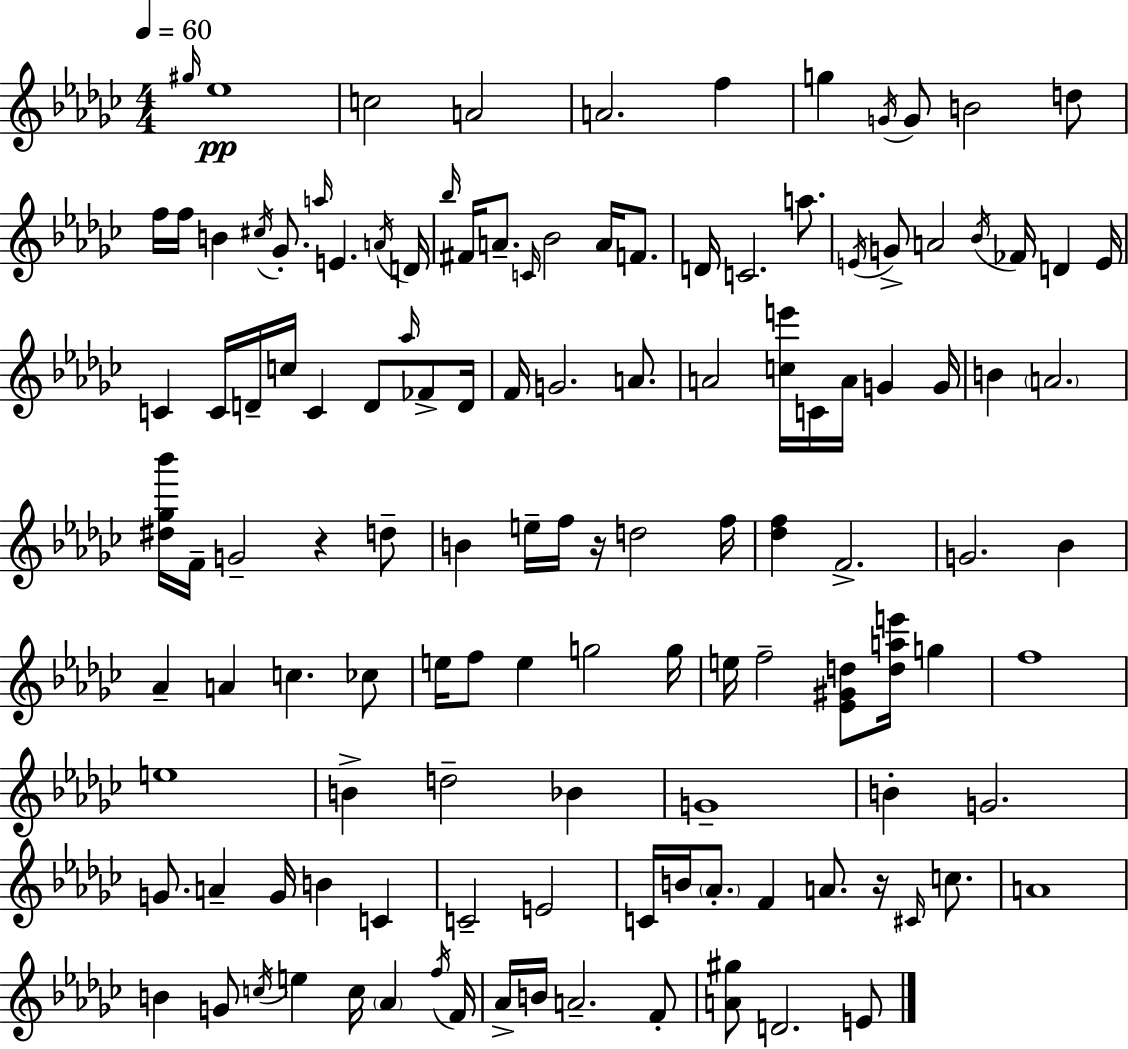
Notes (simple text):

{G#5/s} Eb5/w C5/h A4/h A4/h. F5/q G5/q {G4/s} G4/e B4/h D5/e F5/s F5/s B4/q {C#5/s} Gb4/e. {A5/s} E4/q. {A4/s} D4/s {Bb5/s} F#4/s A4/e. {C4/s} Bb4/h A4/s F4/e. D4/s C4/h. A5/e. {E4/s} G4/e A4/h {Bb4/s} Fb4/s D4/q E4/s C4/q C4/s D4/s C5/s C4/q D4/e {Ab5/s} Fb4/e D4/s F4/s G4/h. A4/e. A4/h [C5,E6]/s C4/s A4/s G4/q G4/s B4/q A4/h. [D#5,Gb5,Bb6]/s F4/s G4/h R/q D5/e B4/q E5/s F5/s R/s D5/h F5/s [Db5,F5]/q F4/h. G4/h. Bb4/q Ab4/q A4/q C5/q. Cb5/e E5/s F5/e E5/q G5/h G5/s E5/s F5/h [Eb4,G#4,D5]/e [D5,A5,E6]/s G5/q F5/w E5/w B4/q D5/h Bb4/q G4/w B4/q G4/h. G4/e. A4/q G4/s B4/q C4/q C4/h E4/h C4/s B4/s Ab4/e. F4/q A4/e. R/s {C#4/s} C5/e. A4/w B4/q G4/e {C5/s} E5/q C5/s Ab4/q {F5/s} F4/s Ab4/s B4/s A4/h. F4/e [A4,G#5]/e D4/h. E4/e